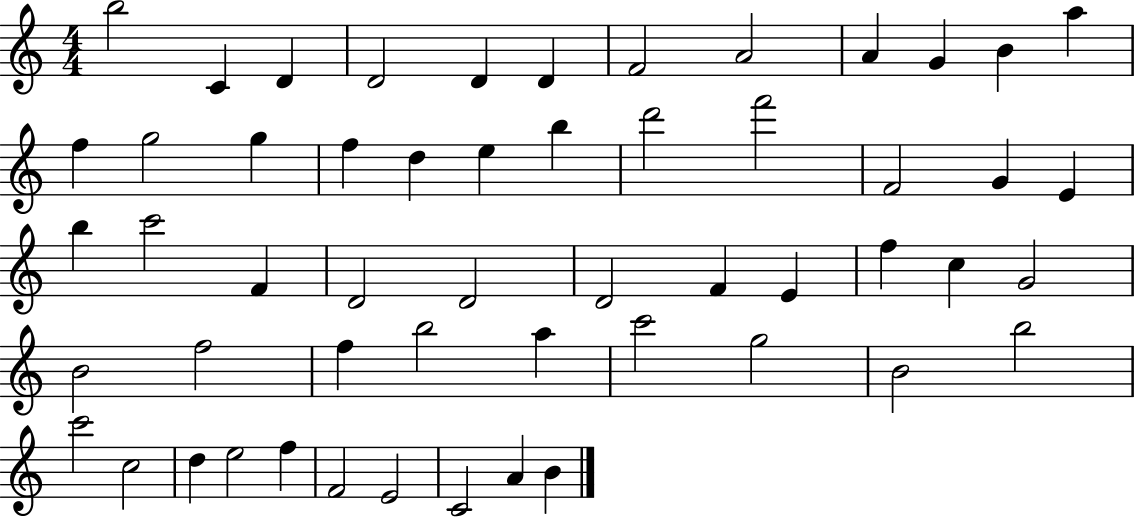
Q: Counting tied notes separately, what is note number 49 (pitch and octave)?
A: F5